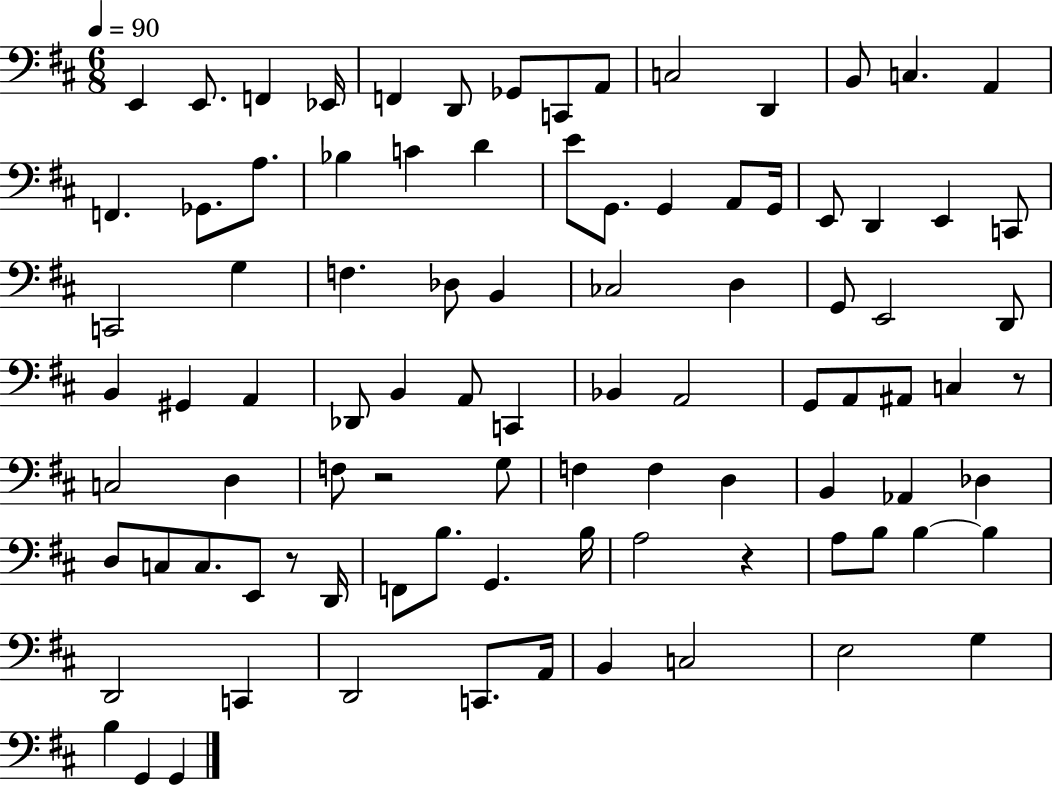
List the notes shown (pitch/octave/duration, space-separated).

E2/q E2/e. F2/q Eb2/s F2/q D2/e Gb2/e C2/e A2/e C3/h D2/q B2/e C3/q. A2/q F2/q. Gb2/e. A3/e. Bb3/q C4/q D4/q E4/e G2/e. G2/q A2/e G2/s E2/e D2/q E2/q C2/e C2/h G3/q F3/q. Db3/e B2/q Cb3/h D3/q G2/e E2/h D2/e B2/q G#2/q A2/q Db2/e B2/q A2/e C2/q Bb2/q A2/h G2/e A2/e A#2/e C3/q R/e C3/h D3/q F3/e R/h G3/e F3/q F3/q D3/q B2/q Ab2/q Db3/q D3/e C3/e C3/e. E2/e R/e D2/s F2/e B3/e. G2/q. B3/s A3/h R/q A3/e B3/e B3/q B3/q D2/h C2/q D2/h C2/e. A2/s B2/q C3/h E3/h G3/q B3/q G2/q G2/q